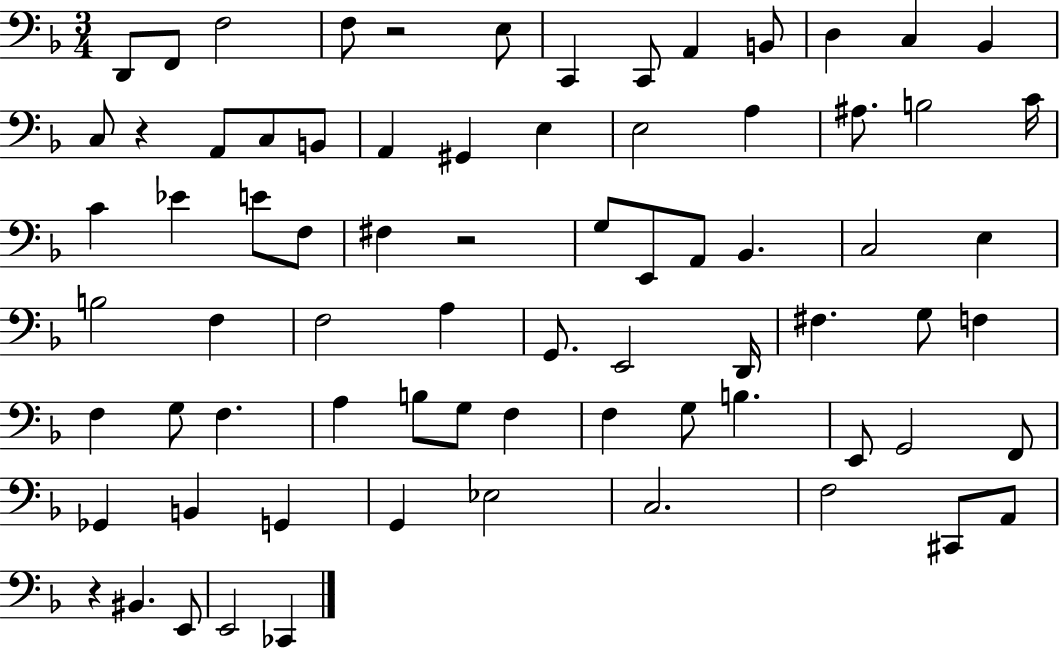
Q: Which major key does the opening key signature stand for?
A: F major